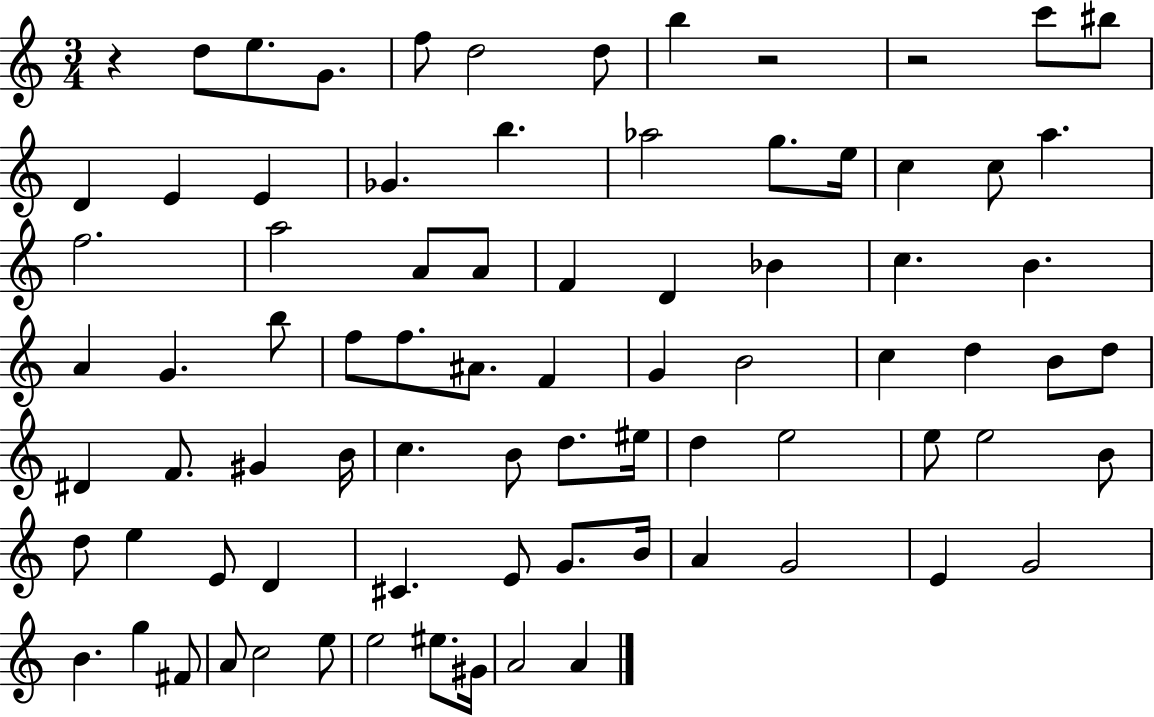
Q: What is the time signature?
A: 3/4